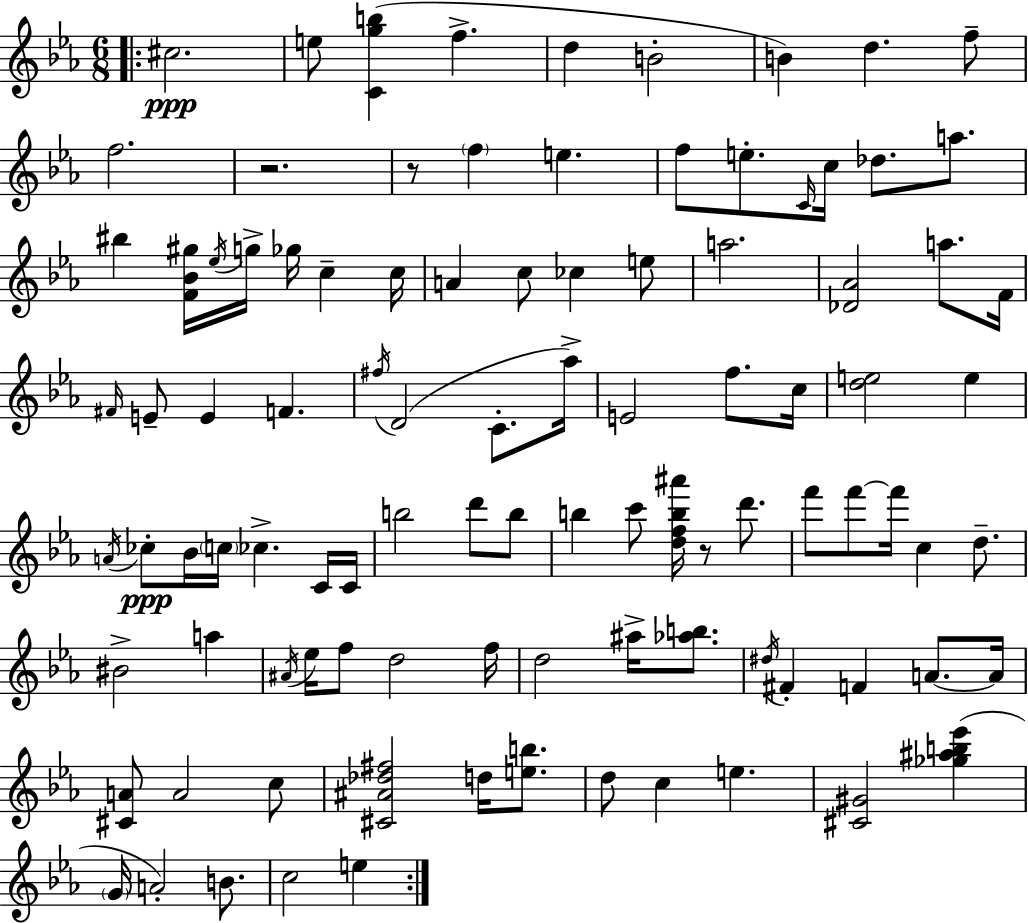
X:1
T:
M:6/8
L:1/8
K:Eb
|: !ppp!^c6 | =e ([Cg=b]2 !accent!f3 | d2 .=B4 | =B2) d3 !tenuto!f |
f6 | z6 | z f2 =e3 | f .=e3/2 {C/2} c/2 _d3/2 =a3/2 |
^b2 [F_B^g]/2 {/e/2} !accent!=g/2 _g/2 !tenuto!c2 c/2 | =A2 c _c2 =e | =a6 | [_DA]4 =a3/2 F/2 |
{^F/2} !tenuto!=E =E2 =F3 | {/^f/2} (D4 .C3/2 !accent!a/2) | =E4 f3/2 c/2 | [d=e]4 =e2 |
{/=A/2} !ppp!._c B/2 =c/2 !accent!_c3 =C/2 =C/2 | =b4 d' =b | =b2 c' [df=b^a']/2 z d'3/2 | f' f'- f'/2 c2 !tenuto!d3/2 |
!accent!^B4 =a2 | {/^A/2} e/2 f d4 f/2 | d4 !accent!^a/2 [_a=b]3/2 | {/^d/2} .^F2 =F2 =A3/2- =A/2 |
[^C=A] =A4 =c | [^C^A_d^f]4 =d/2 [=e=b]3/2 | d c2 =e3 | [^C^G]4 ([_g^a=be']2 |
G/2 .=A4) =B3/2 | c4 =e2 :|